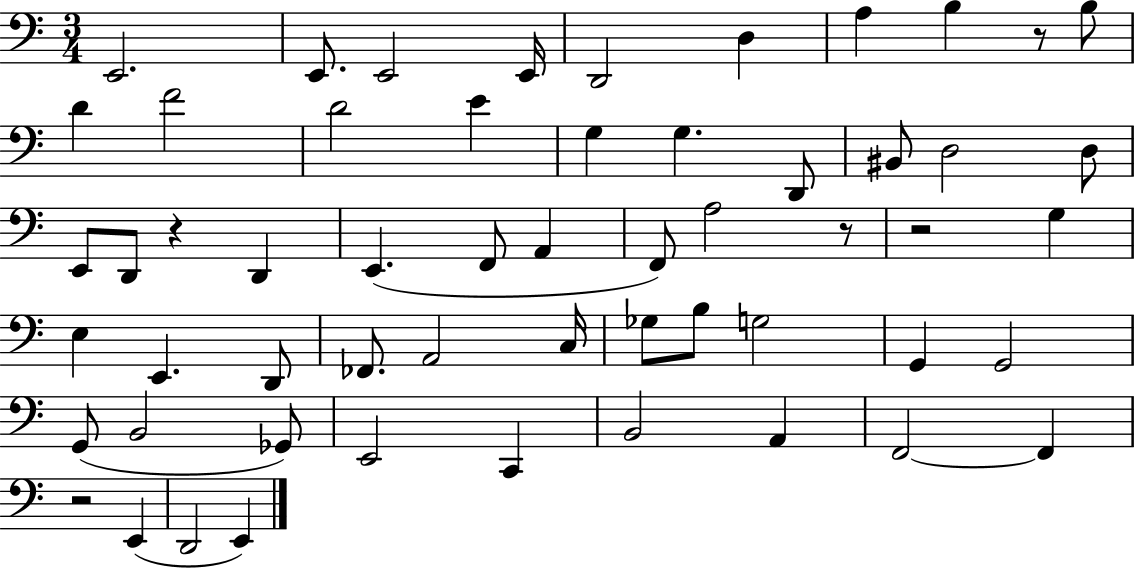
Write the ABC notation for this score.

X:1
T:
M:3/4
L:1/8
K:C clef=bass
E,,6 | E,,3/2 E,,4 E,,/2 | D,,4 D,2 | A,2 B,2 z B, |
D2 F4 | D4 E2 | G,2 G,3 D,, | ^B,, D,4 D, |
E,, D,, z2 D,,2 | (E,,3 F,, A,,2 | F,,) A,4 z | z4 G,2 |
E,2 E,,3 D,, | _F,,3/2 A,,4 C,/2 | _G, B, =G,4 | G,,2 G,,4 |
(G,, B,,4 _G,,) | E,,4 C,,2 | B,,4 A,,2 | F,,4- F,,2 |
z4 (E,,2 | D,,4 E,,2) |]